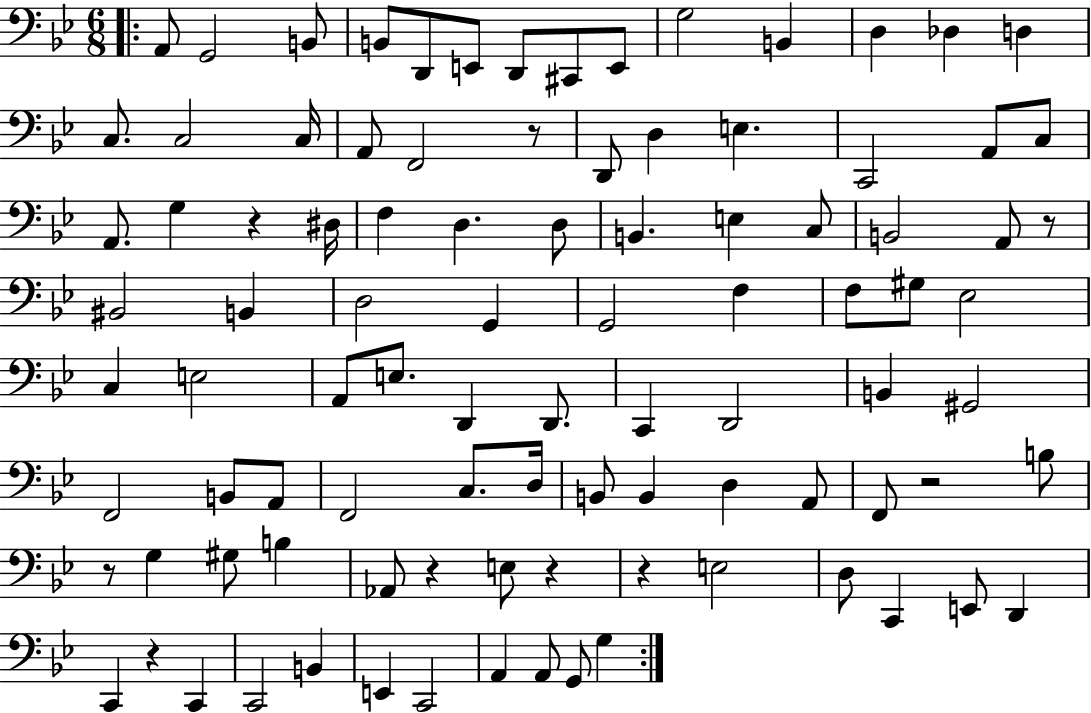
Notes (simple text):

A2/e G2/h B2/e B2/e D2/e E2/e D2/e C#2/e E2/e G3/h B2/q D3/q Db3/q D3/q C3/e. C3/h C3/s A2/e F2/h R/e D2/e D3/q E3/q. C2/h A2/e C3/e A2/e. G3/q R/q D#3/s F3/q D3/q. D3/e B2/q. E3/q C3/e B2/h A2/e R/e B#2/h B2/q D3/h G2/q G2/h F3/q F3/e G#3/e Eb3/h C3/q E3/h A2/e E3/e. D2/q D2/e. C2/q D2/h B2/q G#2/h F2/h B2/e A2/e F2/h C3/e. D3/s B2/e B2/q D3/q A2/e F2/e R/h B3/e R/e G3/q G#3/e B3/q Ab2/e R/q E3/e R/q R/q E3/h D3/e C2/q E2/e D2/q C2/q R/q C2/q C2/h B2/q E2/q C2/h A2/q A2/e G2/e G3/q